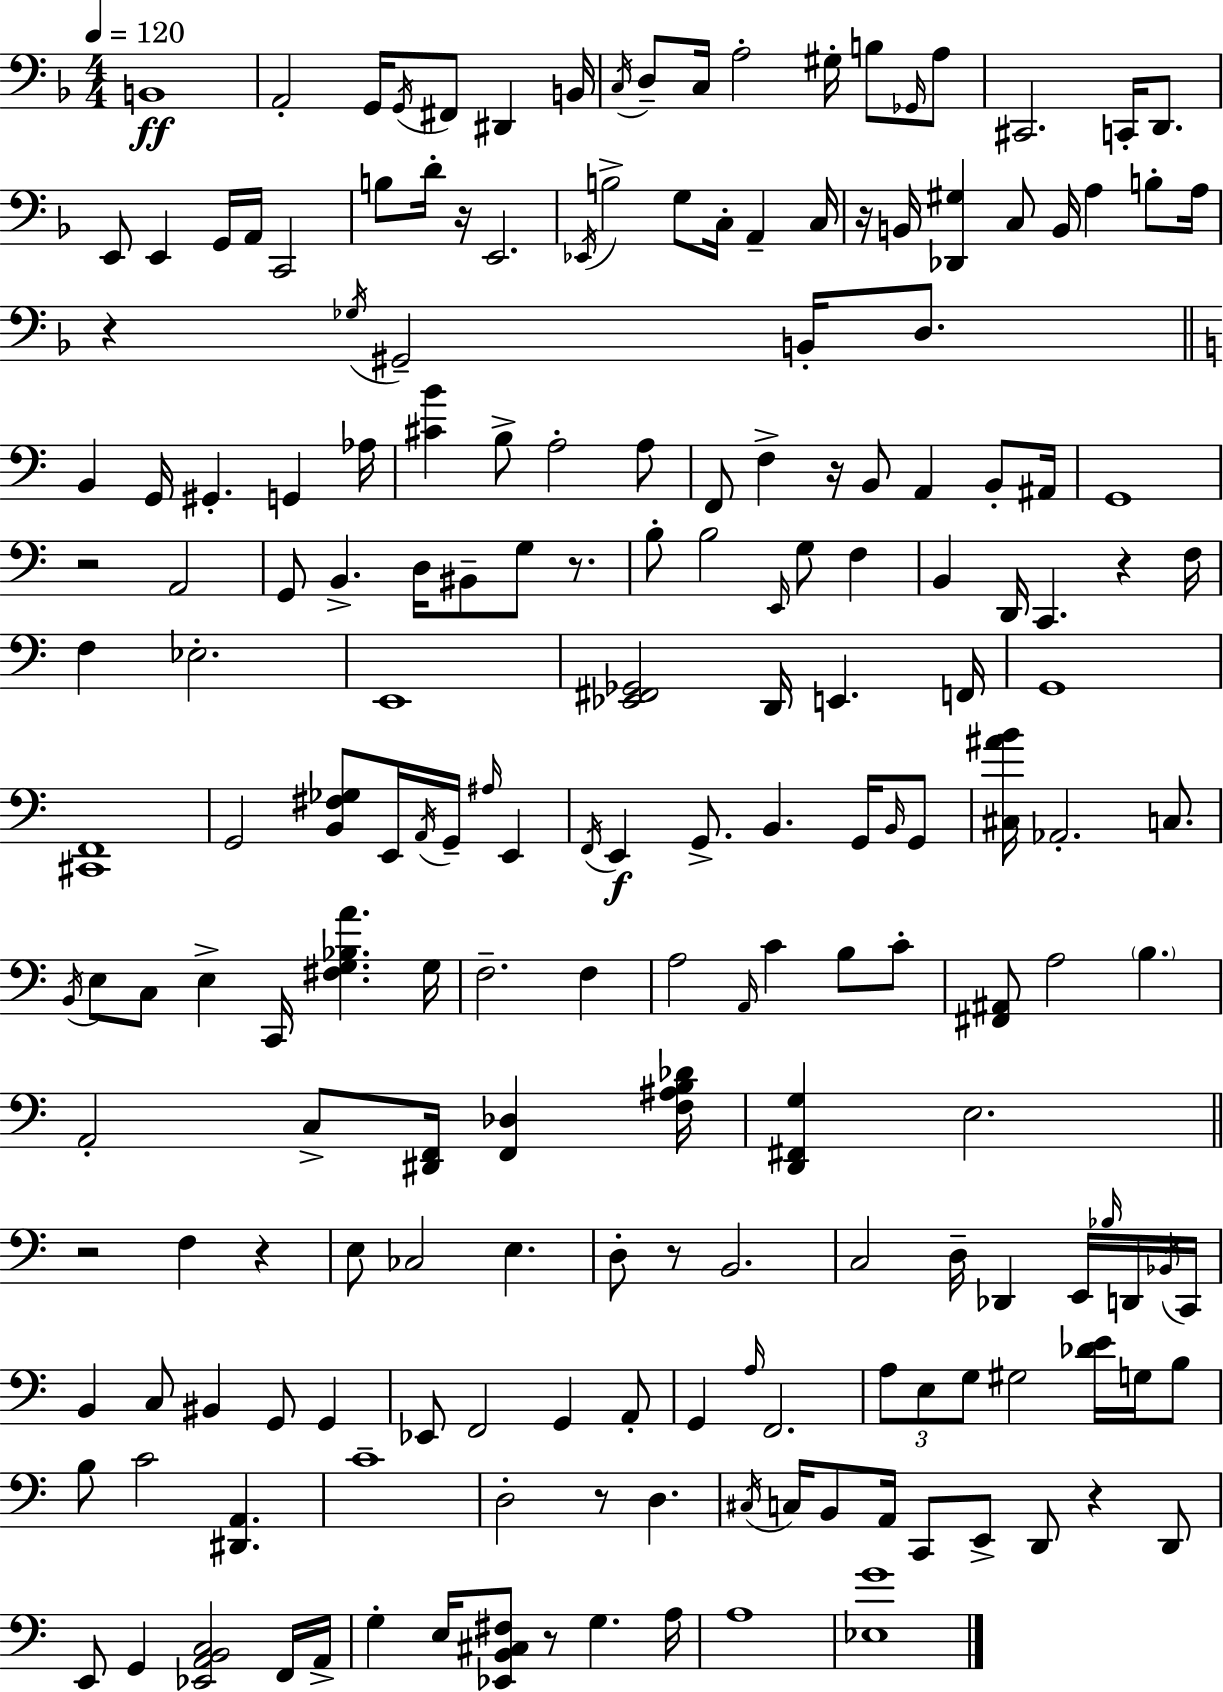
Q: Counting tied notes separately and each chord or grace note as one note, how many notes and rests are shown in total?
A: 196